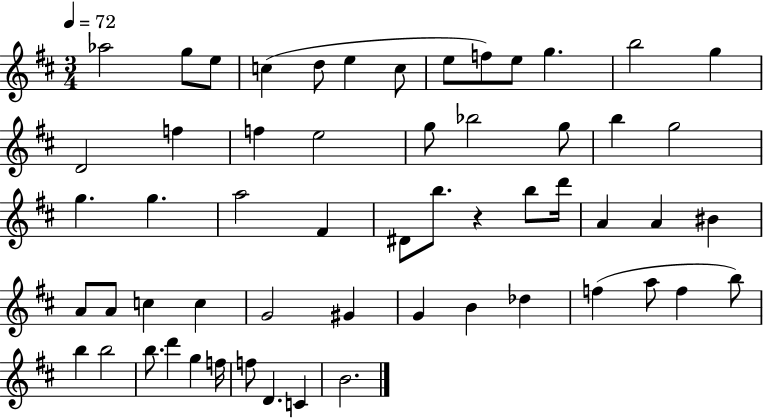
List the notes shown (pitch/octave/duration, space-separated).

Ab5/h G5/e E5/e C5/q D5/e E5/q C5/e E5/e F5/e E5/e G5/q. B5/h G5/q D4/h F5/q F5/q E5/h G5/e Bb5/h G5/e B5/q G5/h G5/q. G5/q. A5/h F#4/q D#4/e B5/e. R/q B5/e D6/s A4/q A4/q B#4/q A4/e A4/e C5/q C5/q G4/h G#4/q G4/q B4/q Db5/q F5/q A5/e F5/q B5/e B5/q B5/h B5/e. D6/q G5/q F5/s F5/e D4/q. C4/q B4/h.